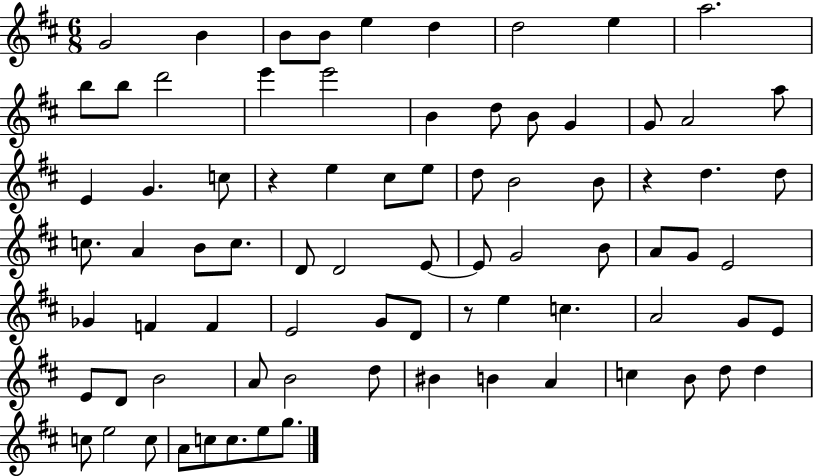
X:1
T:
M:6/8
L:1/8
K:D
G4 B2 | B B e2 d2 | d4 e2 | a6 |
b b d'4 | e'2 e'4 | B2 d B G2 | G A4 a |
E2 G3 =c | z2 e2 c e | d B4 B | z2 d3 d |
=c3/2 A2 B =c3/2 | D D4 E- | E G4 B | A G E4 |
_G2 =F2 =F2 | E4 G D | z e2 =c3 | A4 G E |
E D B4 | A B4 d | ^B2 =B2 A2 | =c2 B d d2 |
=c e4 =c | A =c =c3/2 e g3/2 |]